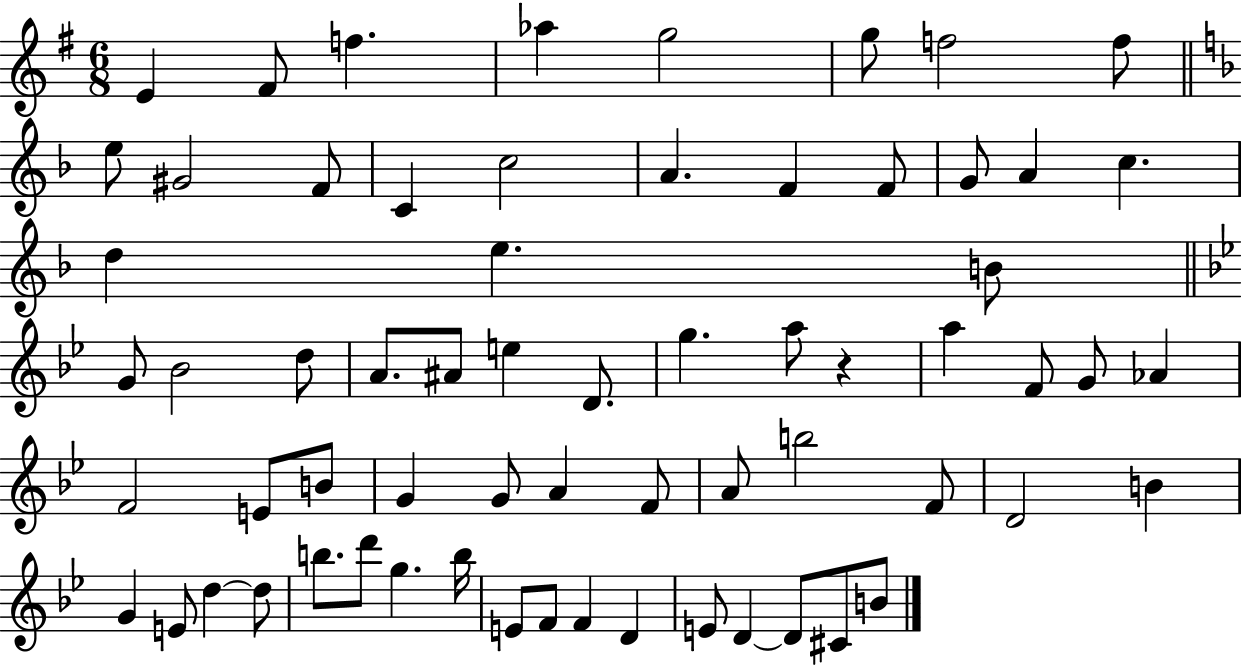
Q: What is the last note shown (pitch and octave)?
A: B4